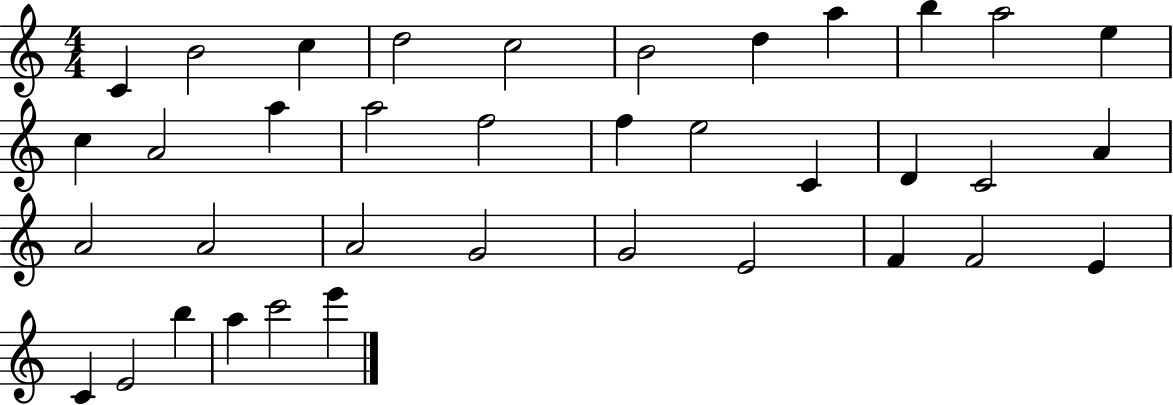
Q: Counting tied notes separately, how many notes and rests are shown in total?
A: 37